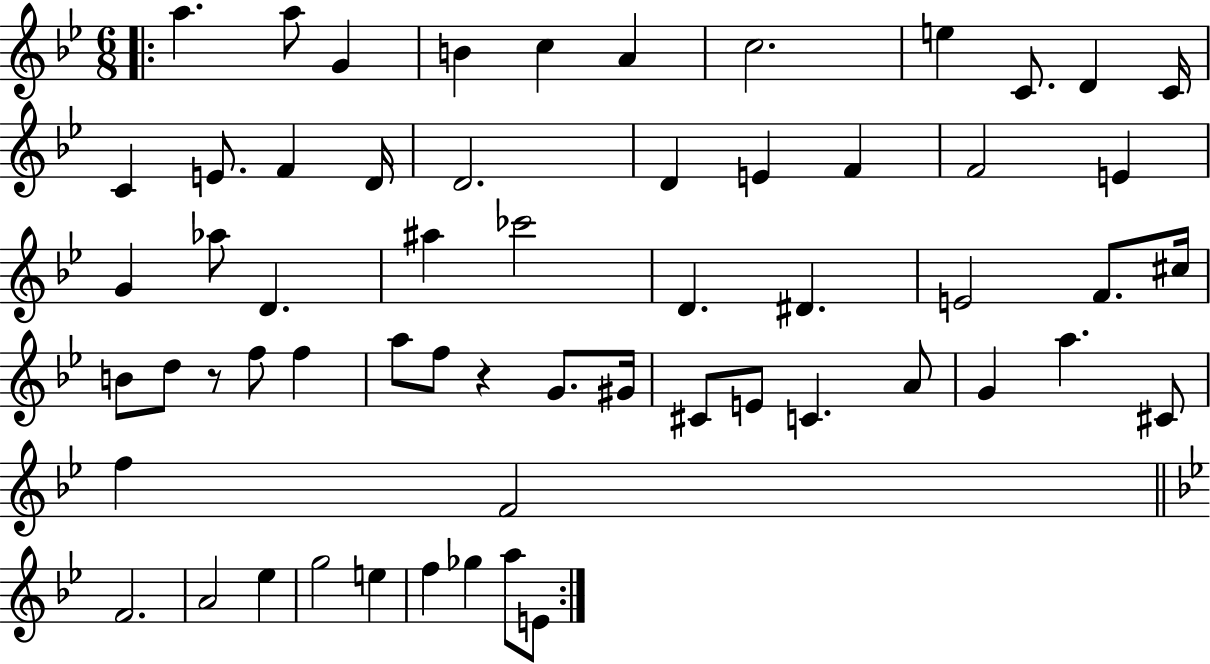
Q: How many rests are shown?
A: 2